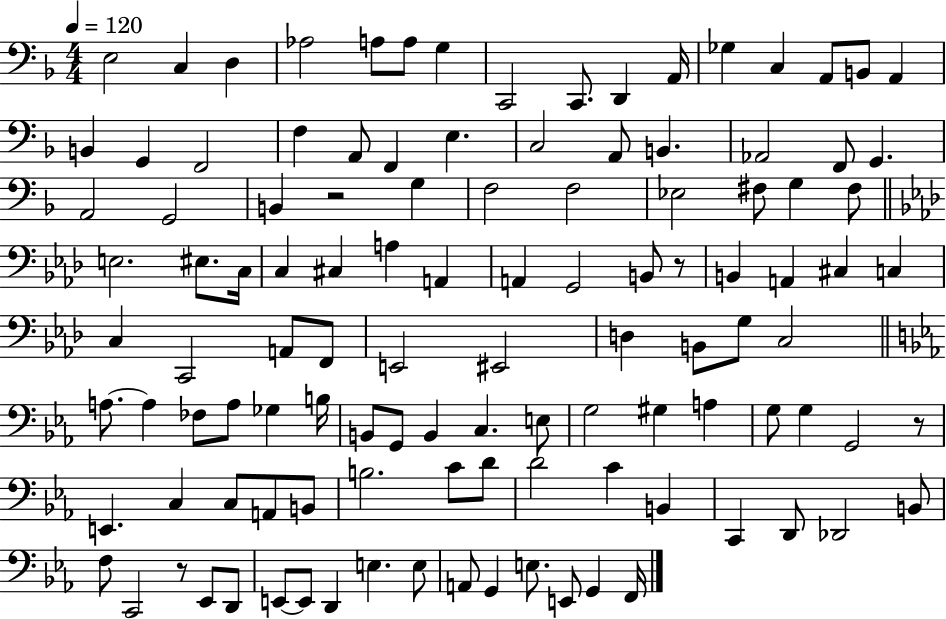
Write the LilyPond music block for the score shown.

{
  \clef bass
  \numericTimeSignature
  \time 4/4
  \key f \major
  \tempo 4 = 120
  e2 c4 d4 | aes2 a8 a8 g4 | c,2 c,8. d,4 a,16 | ges4 c4 a,8 b,8 a,4 | \break b,4 g,4 f,2 | f4 a,8 f,4 e4. | c2 a,8 b,4. | aes,2 f,8 g,4. | \break a,2 g,2 | b,4 r2 g4 | f2 f2 | ees2 fis8 g4 fis8 | \break \bar "||" \break \key f \minor e2. eis8. c16 | c4 cis4 a4 a,4 | a,4 g,2 b,8 r8 | b,4 a,4 cis4 c4 | \break c4 c,2 a,8 f,8 | e,2 eis,2 | d4 b,8 g8 c2 | \bar "||" \break \key ees \major a8.~ a4 fes8 a8 ges4 b16 | b,8 g,8 b,4 c4. e8 | g2 gis4 a4 | g8 g4 g,2 r8 | \break e,4. c4 c8 a,8 b,8 | b2. c'8 d'8 | d'2 c'4 b,4 | c,4 d,8 des,2 b,8 | \break f8 c,2 r8 ees,8 d,8 | e,8~ e,8 d,4 e4. e8 | a,8 g,4 e8. e,8 g,4 f,16 | \bar "|."
}